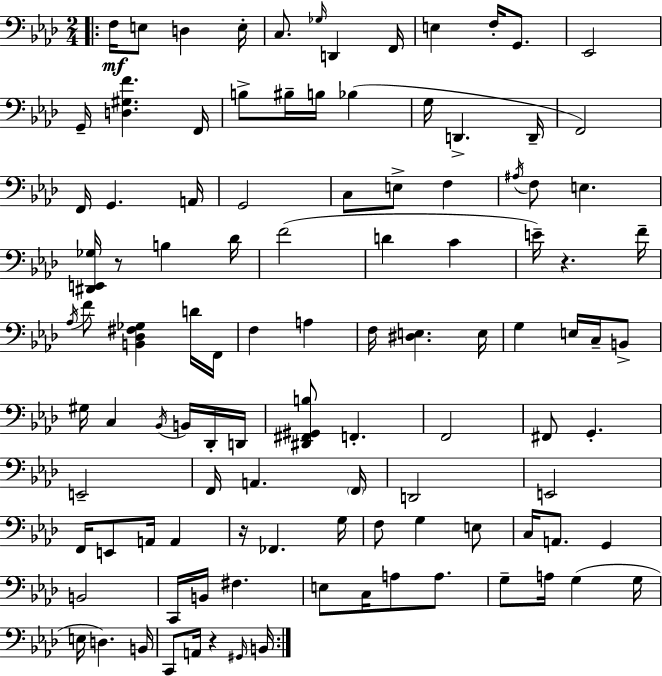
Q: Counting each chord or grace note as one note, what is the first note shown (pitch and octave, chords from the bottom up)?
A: F3